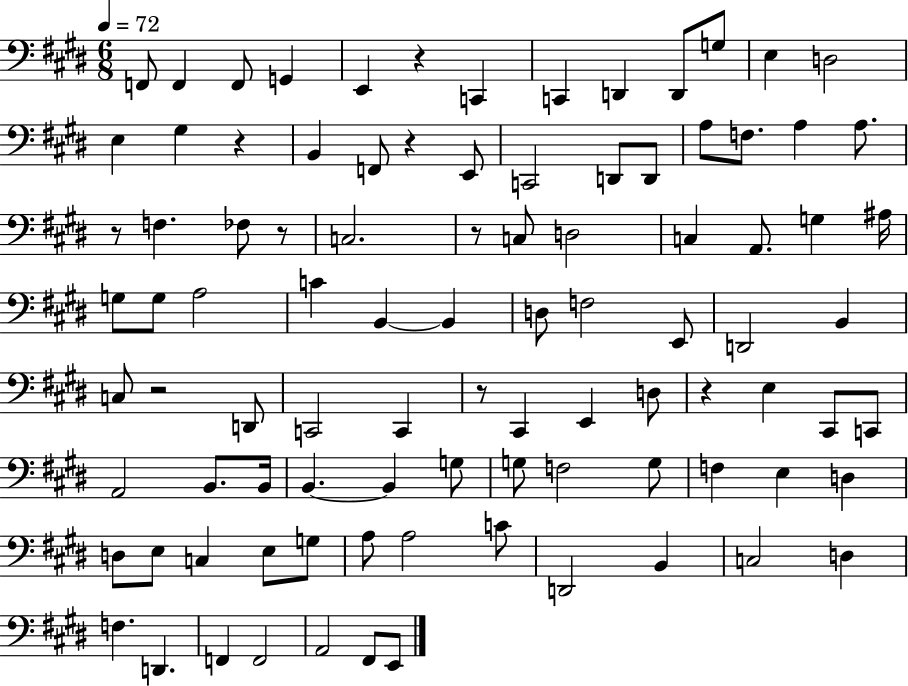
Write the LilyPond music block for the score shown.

{
  \clef bass
  \numericTimeSignature
  \time 6/8
  \key e \major
  \tempo 4 = 72
  f,8 f,4 f,8 g,4 | e,4 r4 c,4 | c,4 d,4 d,8 g8 | e4 d2 | \break e4 gis4 r4 | b,4 f,8 r4 e,8 | c,2 d,8 d,8 | a8 f8. a4 a8. | \break r8 f4. fes8 r8 | c2. | r8 c8 d2 | c4 a,8. g4 ais16 | \break g8 g8 a2 | c'4 b,4~ b,4 | d8 f2 e,8 | d,2 b,4 | \break c8 r2 d,8 | c,2 c,4 | r8 cis,4 e,4 d8 | r4 e4 cis,8 c,8 | \break a,2 b,8. b,16 | b,4.~ b,4 g8 | g8 f2 g8 | f4 e4 d4 | \break d8 e8 c4 e8 g8 | a8 a2 c'8 | d,2 b,4 | c2 d4 | \break f4. d,4. | f,4 f,2 | a,2 fis,8 e,8 | \bar "|."
}